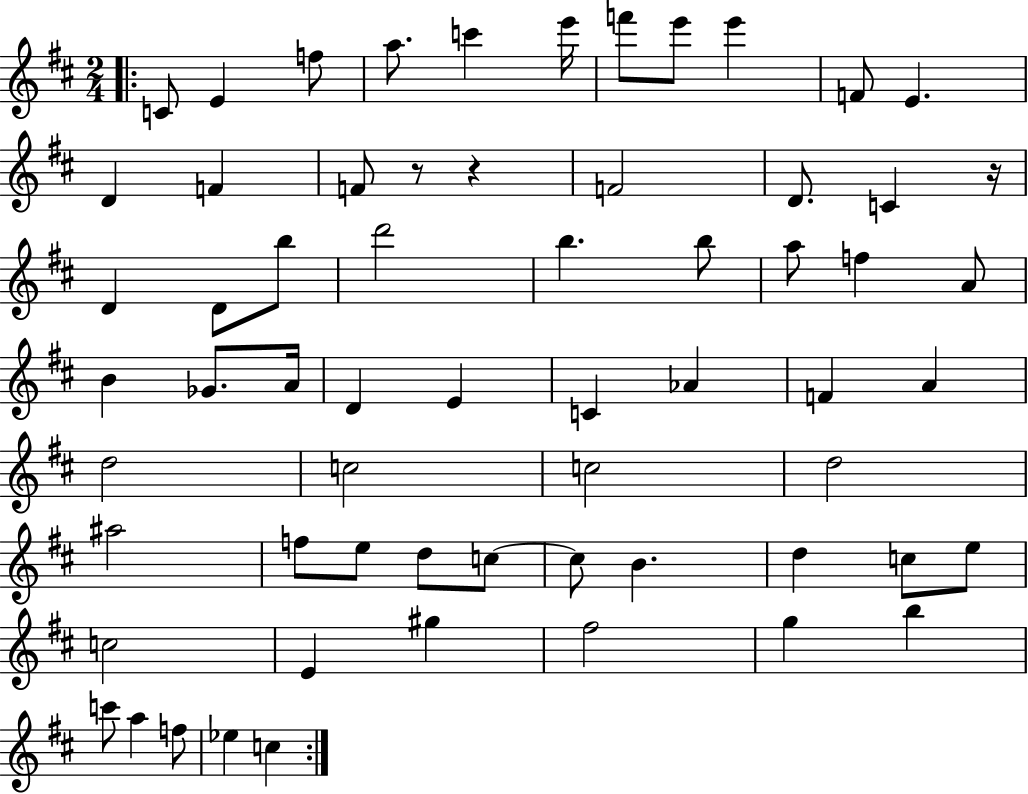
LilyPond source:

{
  \clef treble
  \numericTimeSignature
  \time 2/4
  \key d \major
  \repeat volta 2 { \bar ".|:" c'8 e'4 f''8 | a''8. c'''4 e'''16 | f'''8 e'''8 e'''4 | f'8 e'4. | \break d'4 f'4 | f'8 r8 r4 | f'2 | d'8. c'4 r16 | \break d'4 d'8 b''8 | d'''2 | b''4. b''8 | a''8 f''4 a'8 | \break b'4 ges'8. a'16 | d'4 e'4 | c'4 aes'4 | f'4 a'4 | \break d''2 | c''2 | c''2 | d''2 | \break ais''2 | f''8 e''8 d''8 c''8~ | c''8 b'4. | d''4 c''8 e''8 | \break c''2 | e'4 gis''4 | fis''2 | g''4 b''4 | \break c'''8 a''4 f''8 | ees''4 c''4 | }
}